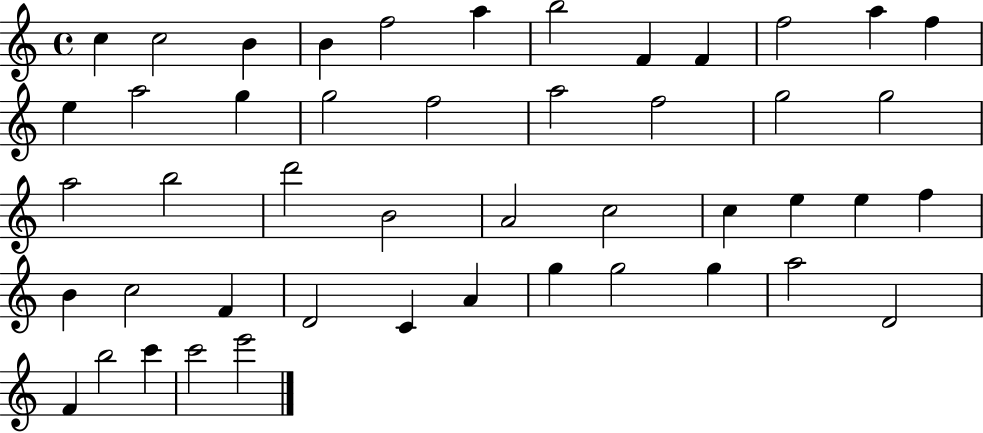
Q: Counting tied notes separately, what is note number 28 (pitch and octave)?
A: C5